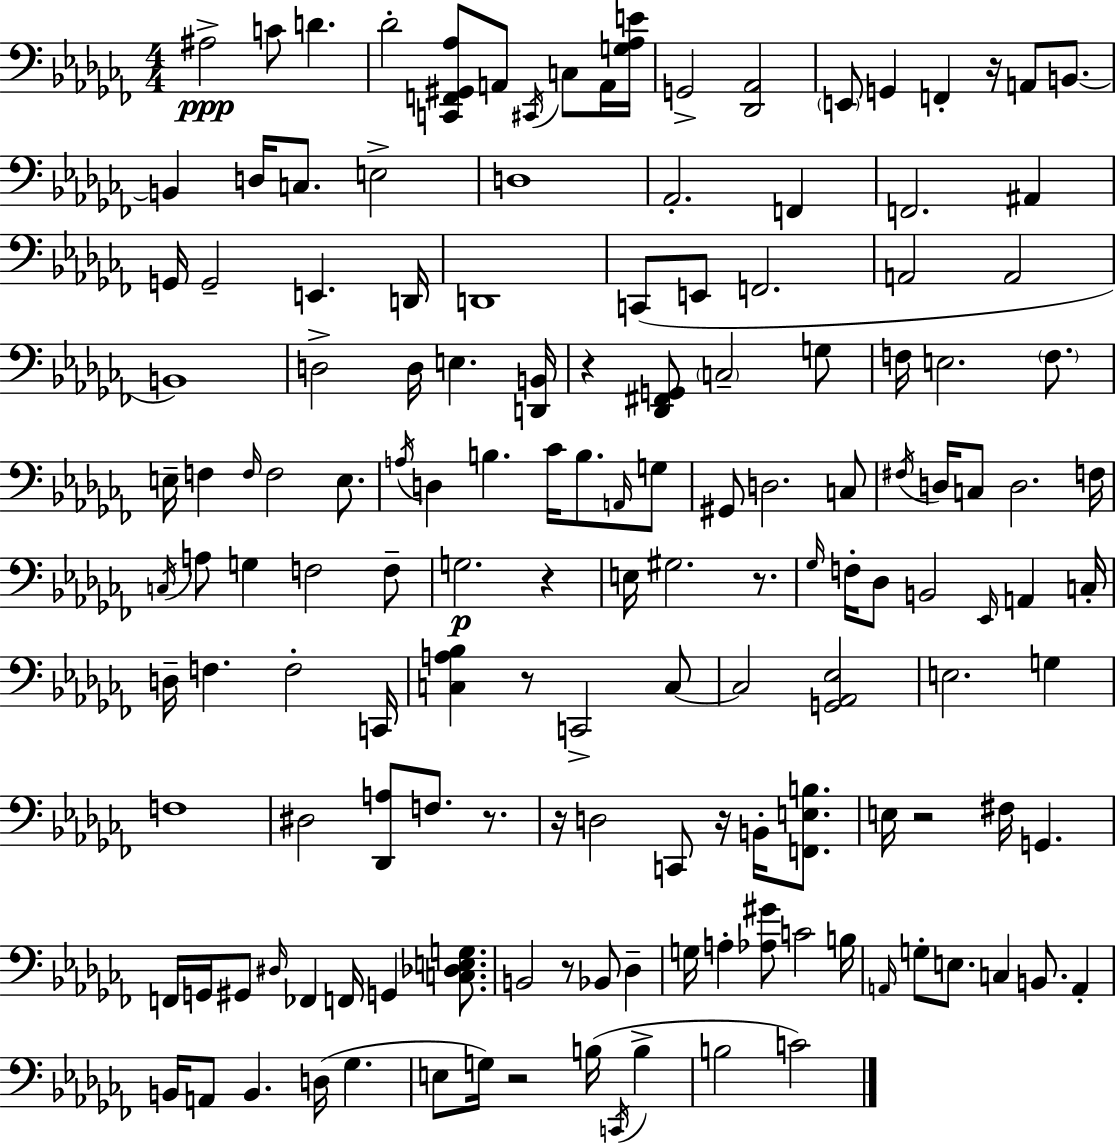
{
  \clef bass
  \numericTimeSignature
  \time 4/4
  \key aes \minor
  ais2->\ppp c'8 d'4. | des'2-. <c, f, gis, aes>8 a,8 \acciaccatura { cis,16 } c8 a,16 <g aes e'>16 | g,2-> <des, aes,>2 | \parenthesize e,8 g,4 f,4-. r16 a,8 b,8.~ | \break b,4 d16 c8. e2-> | d1 | aes,2.-. f,4 | f,2. ais,4 | \break g,16 g,2-- e,4. d,16 | d,1 | c,8( e,8 f,2. | a,2 a,2 | \break b,1) | d2-> d16 e4. <d, b,>16 | r4 <des, fis, g,>8 \parenthesize c2-- g8 | f16 e2. \parenthesize f8. | \break e16-- f4 \grace { f16 } f2 e8. | \acciaccatura { a16 } d4 b4. ces'16 b8. \grace { a,16 } g8 | gis,8 d2. c8 | \acciaccatura { fis16 } d16 c8 d2. f16 | \break \acciaccatura { c16 } a8 g4 f2 f8-- | g2.\p r4 | e16 gis2. r8. | \grace { ges16 } f16-. des8 b,2 \grace { ees,16 } a,4 c16-. | \break d16-- f4. f2-. c,16 | <c a bes>4 r8 c,2-> c8~ | c2 <g, aes, ees>2 | e2. g4 | \break f1 | dis2 <des, a>8 f8. r8. | r16 d2 c,8 r16 b,16-. <f, e b>8. | e16 r2 fis16 g,4. | \break f,16 g,16 gis,8 \grace { dis16 } fes,4 f,16 g,4 <c des e g>8. | b,2 r8 bes,8 des4-- | g16 a4-. <aes gis'>8 c'2 b16 | \grace { a,16 } g8-. e8. c4 b,8. a,4-. | \break b,16 a,8 b,4. d16( ges4. | e8 g16) r2 b16( \acciaccatura { c,16 } b4-> | b2 c'2) | \bar "|."
}